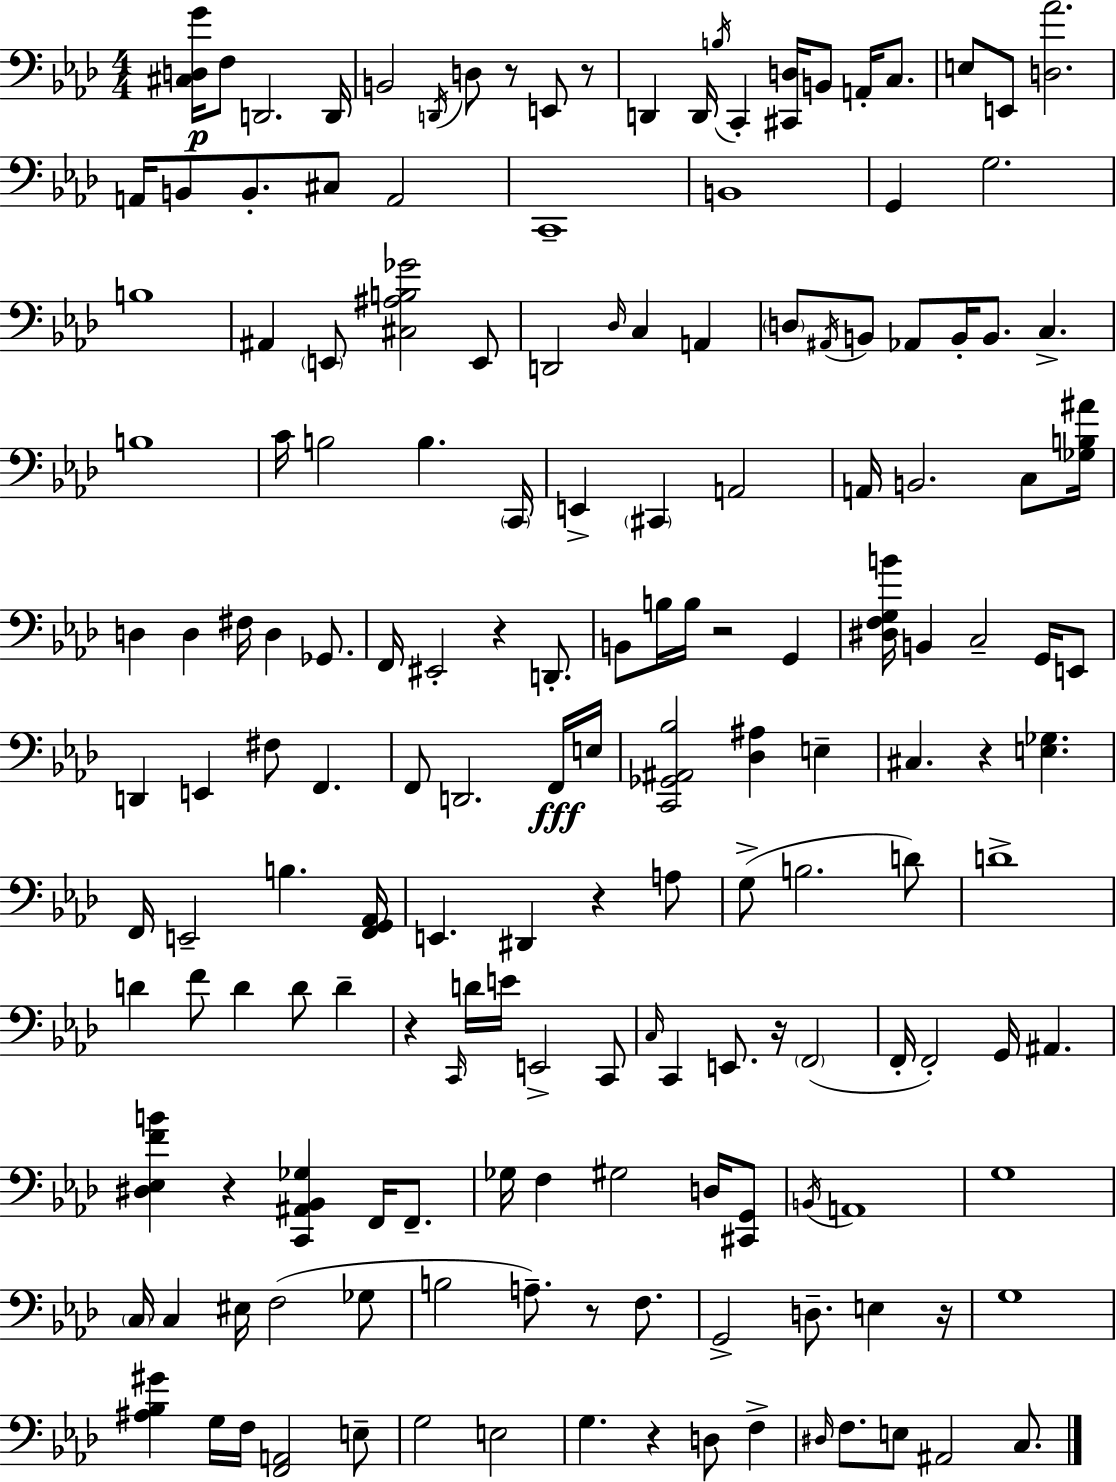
{
  \clef bass
  \numericTimeSignature
  \time 4/4
  \key aes \major
  <cis d g'>16\p f8 d,2. d,16 | b,2 \acciaccatura { d,16 } d8 r8 e,8 r8 | d,4 d,16 \acciaccatura { b16 } c,4-. <cis, d>16 b,8 a,16-. c8. | e8 e,8 <d aes'>2. | \break a,16 b,8 b,8.-. cis8 a,2 | c,1-- | b,1 | g,4 g2. | \break b1 | ais,4 \parenthesize e,8 <cis ais b ges'>2 e,8 | d,2 \grace { des16 } c4 a,4 | \parenthesize d8 \acciaccatura { ais,16 } b,8 aes,8 b,16-. b,8. c4.-> | \break b1 | c'16 b2 b4. \parenthesize c,16 | e,4-> \parenthesize cis,4 a,2 | a,16 b,2. c8 <ges b ais'>16 | \break d4 d4 fis16 d4 ges,8. | f,16 eis,2-. r4 d,8.-. | b,8 b16 b16 r2 g,4 | <dis f g b'>16 b,4 c2-- g,16 e,8 | \break d,4 e,4 fis8 f,4. | f,8 d,2. f,16\fff e16 | <c, ges, ais, bes>2 <des ais>4 e4-- | cis4. r4 <e ges>4. | \break f,16 e,2-- b4. <f, g, aes,>16 | e,4. dis,4 r4 a8 | g8->( b2. d'8) | d'1-> | \break d'4 f'8 d'4 d'8 d'4-- | r4 \grace { c,16 } d'16 e'16 e,2-> c,8 | \grace { c16 } c,4 e,8. r16 \parenthesize f,2( | f,16-. f,2-.) g,16 ais,4. | \break <dis ees f' b'>4 r4 <c, ais, bes, ges>4 f,16 f,8.-- | ges16 f4 gis2 d16 <cis, g,>8 | \acciaccatura { b,16 } a,1 | g1 | \break \parenthesize c16 c4 eis16 f2( ges8 | b2 a8.--) r8 f8. | g,2-> d8.-- e4 r16 | g1 | \break <ais bes gis'>4 g16 f16 <f, a,>2 e8-- | g2 e2 | g4. r4 d8 f4-> | \grace { dis16 } f8. e8 ais,2 c8. | \break \bar "|."
}